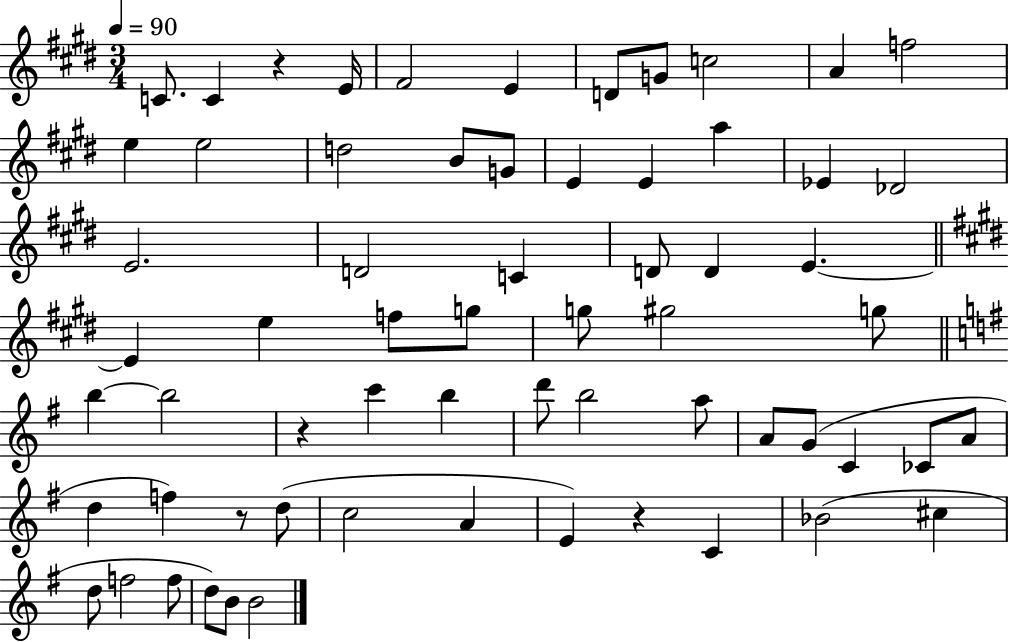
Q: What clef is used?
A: treble